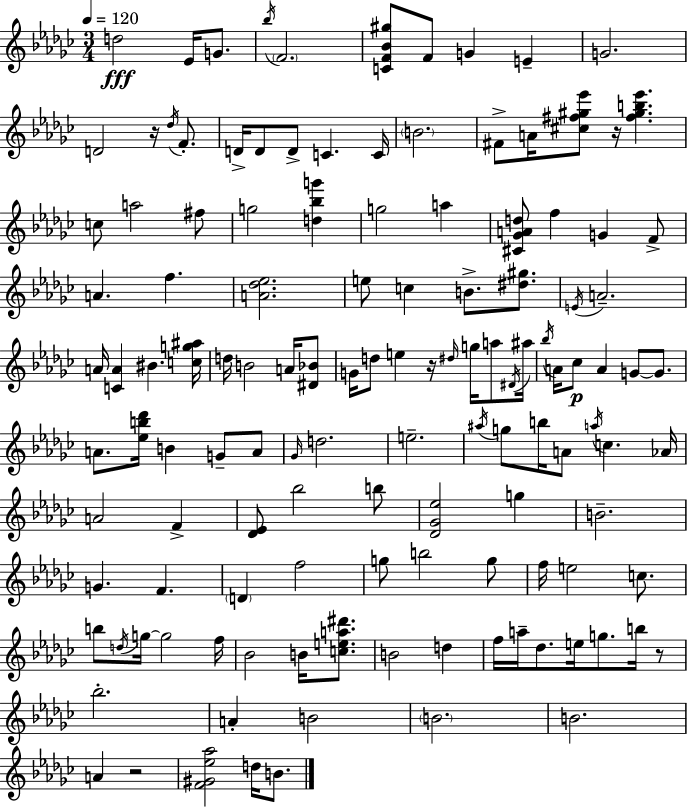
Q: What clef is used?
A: treble